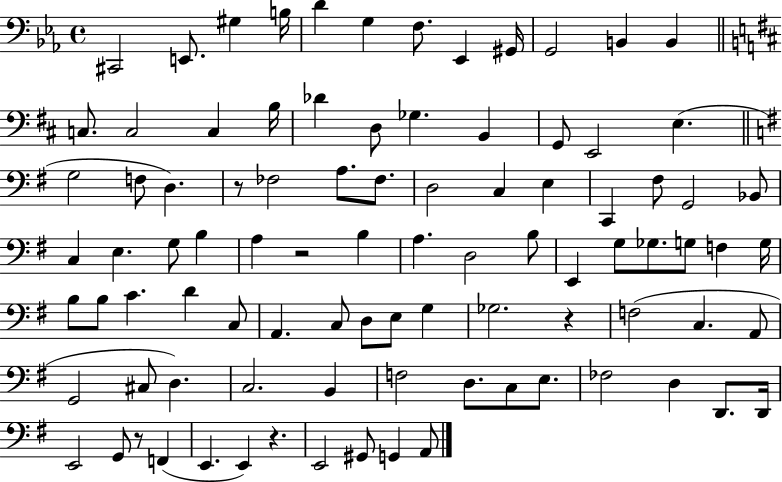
C#2/h E2/e. G#3/q B3/s D4/q G3/q F3/e. Eb2/q G#2/s G2/h B2/q B2/q C3/e. C3/h C3/q B3/s Db4/q D3/e Gb3/q. B2/q G2/e E2/h E3/q. G3/h F3/e D3/q. R/e Fb3/h A3/e. Fb3/e. D3/h C3/q E3/q C2/q F#3/e G2/h Bb2/e C3/q E3/q. G3/e B3/q A3/q R/h B3/q A3/q. D3/h B3/e E2/q G3/e Gb3/e. G3/e F3/q G3/s B3/e B3/e C4/q. D4/q C3/e A2/q. C3/e D3/e E3/e G3/q Gb3/h. R/q F3/h C3/q. A2/e G2/h C#3/e D3/q. C3/h. B2/q F3/h D3/e. C3/e E3/e. Fb3/h D3/q D2/e. D2/s E2/h G2/e R/e F2/q E2/q. E2/q R/q. E2/h G#2/e G2/q A2/e